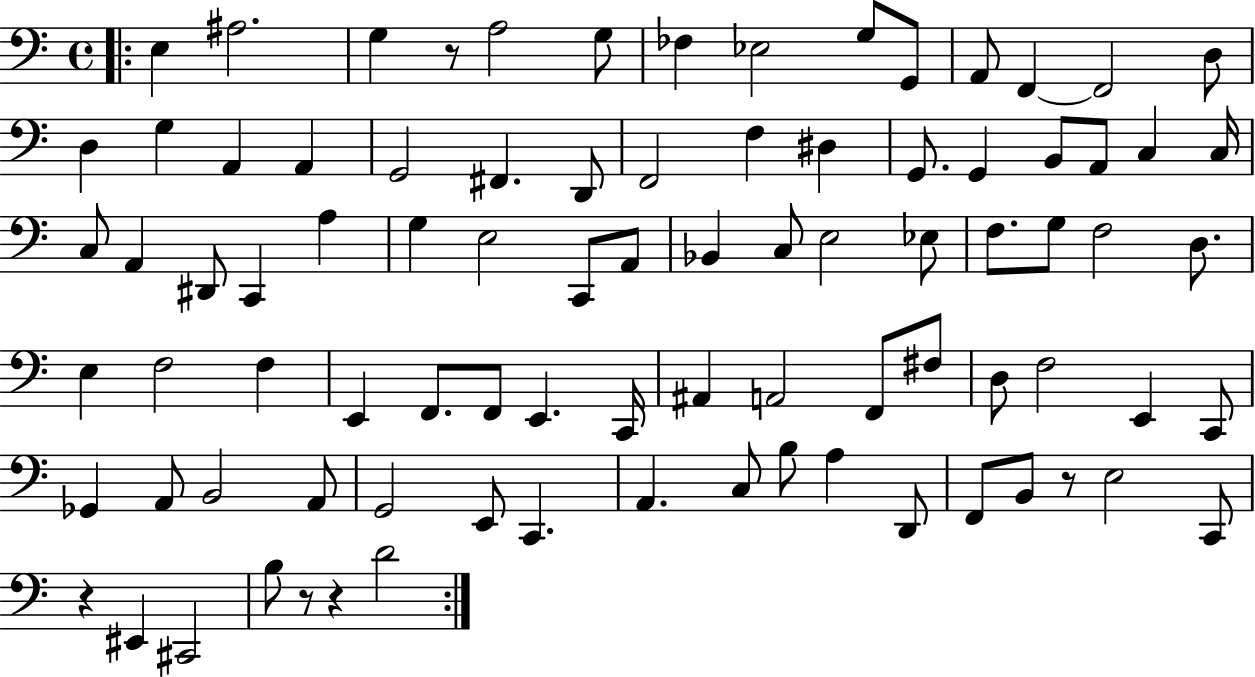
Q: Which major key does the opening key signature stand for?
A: C major